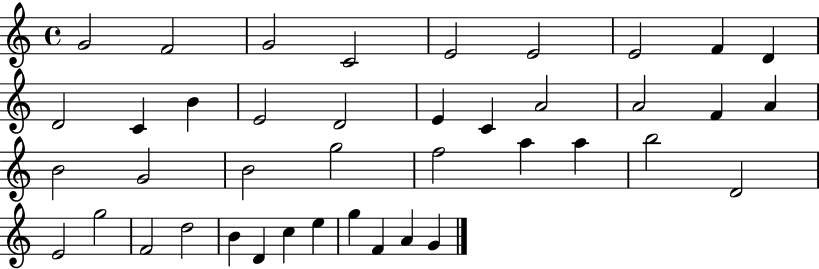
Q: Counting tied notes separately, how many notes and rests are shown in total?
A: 41